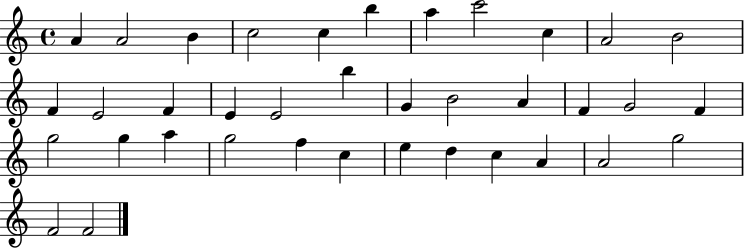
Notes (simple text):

A4/q A4/h B4/q C5/h C5/q B5/q A5/q C6/h C5/q A4/h B4/h F4/q E4/h F4/q E4/q E4/h B5/q G4/q B4/h A4/q F4/q G4/h F4/q G5/h G5/q A5/q G5/h F5/q C5/q E5/q D5/q C5/q A4/q A4/h G5/h F4/h F4/h